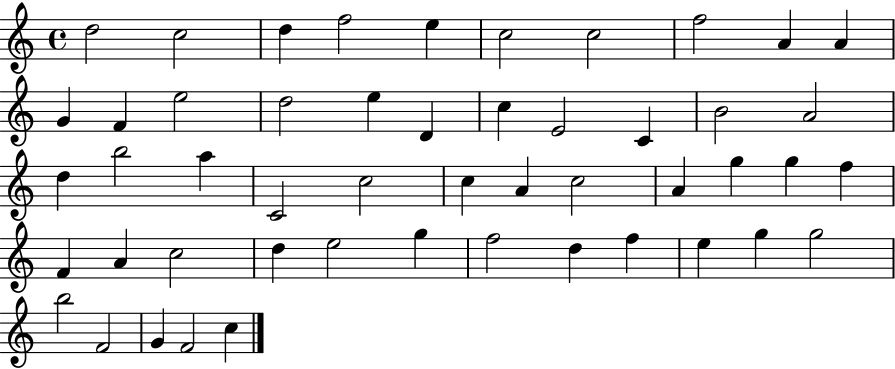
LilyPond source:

{
  \clef treble
  \time 4/4
  \defaultTimeSignature
  \key c \major
  d''2 c''2 | d''4 f''2 e''4 | c''2 c''2 | f''2 a'4 a'4 | \break g'4 f'4 e''2 | d''2 e''4 d'4 | c''4 e'2 c'4 | b'2 a'2 | \break d''4 b''2 a''4 | c'2 c''2 | c''4 a'4 c''2 | a'4 g''4 g''4 f''4 | \break f'4 a'4 c''2 | d''4 e''2 g''4 | f''2 d''4 f''4 | e''4 g''4 g''2 | \break b''2 f'2 | g'4 f'2 c''4 | \bar "|."
}